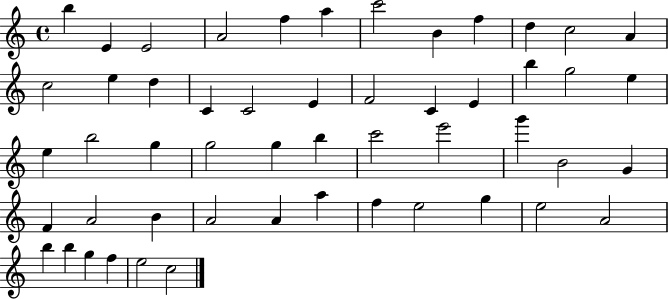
X:1
T:
M:C
L:1/8
K:C
b2 E2 E4 | A4 f2 a2 | c'4 B2 f2 | d2 c4 A2 |
c4 e2 d2 | C2 C4 E2 | F4 C2 E2 | b2 g4 e2 |
e2 b4 g2 | g4 g2 b2 | c'4 e'4 | g'2 B4 G2 |
F2 A4 B2 | A4 A2 a2 | f2 e4 g2 | e4 A4 |
b2 b2 g2 f2 | e4 c4 |]